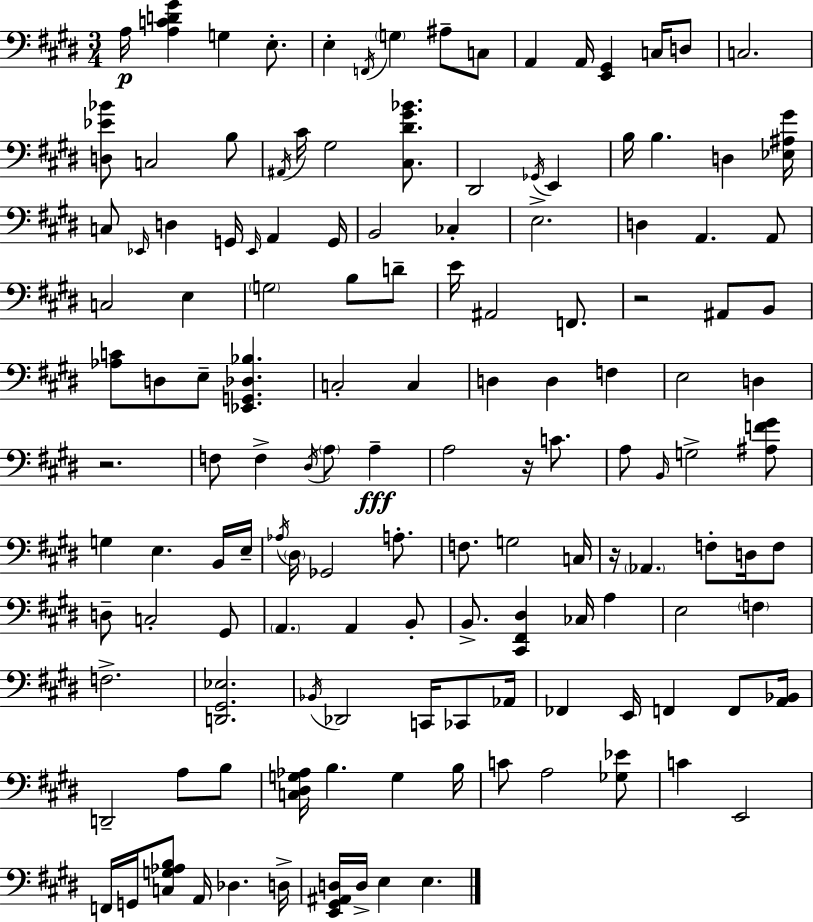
A3/s [A3,C4,D4,G#4]/q G3/q E3/e. E3/q {F2/s} G3/q A#3/e C3/e A2/q A2/s [E2,G#2]/q C3/s D3/e C3/h. [D3,Eb4,Bb4]/e C3/h B3/e {A#2/s} C#4/s G#3/h [C#3,D#4,G#4,Bb4]/e. D#2/h {Gb2/s} E2/q B3/s B3/q. D3/q [Eb3,A#3,G#4]/s C3/e {Eb2/s} D3/q G2/s {Eb2/s} A2/q G2/s B2/h Cb3/q E3/h. D3/q A2/q. A2/e C3/h E3/q G3/h B3/e D4/e E4/s A#2/h F2/e. R/h A#2/e B2/e [Ab3,C4]/e D3/e E3/e [Eb2,G2,Db3,Bb3]/q. C3/h C3/q D3/q D3/q F3/q E3/h D3/q R/h. F3/e F3/q {D#3/s} A3/e A3/q A3/h R/s C4/e. A3/e {B2/s} G3/h [A#3,F4,G#4]/e G3/q E3/q. B2/s E3/s {Ab3/s} D#3/s Gb2/h A3/e. F3/e. G3/h C3/s R/s Ab2/q. F3/e D3/s F3/e D3/e C3/h G#2/e A2/q. A2/q B2/e B2/e. [C#2,F#2,D#3]/q Cb3/s A3/q E3/h F3/q F3/h. [D2,G#2,Eb3]/h. {Bb2/s} Db2/h C2/s Cb2/e Ab2/s Fb2/q E2/s F2/q F2/e [A2,Bb2]/s D2/h A3/e B3/e [C3,D#3,G3,Ab3]/s B3/q. G3/q B3/s C4/e A3/h [Gb3,Eb4]/e C4/q E2/h F2/s G2/s [C3,G3,Ab3,B3]/e A2/s Db3/q. D3/s [E2,G#2,A#2,D3]/s D3/s E3/q E3/q.